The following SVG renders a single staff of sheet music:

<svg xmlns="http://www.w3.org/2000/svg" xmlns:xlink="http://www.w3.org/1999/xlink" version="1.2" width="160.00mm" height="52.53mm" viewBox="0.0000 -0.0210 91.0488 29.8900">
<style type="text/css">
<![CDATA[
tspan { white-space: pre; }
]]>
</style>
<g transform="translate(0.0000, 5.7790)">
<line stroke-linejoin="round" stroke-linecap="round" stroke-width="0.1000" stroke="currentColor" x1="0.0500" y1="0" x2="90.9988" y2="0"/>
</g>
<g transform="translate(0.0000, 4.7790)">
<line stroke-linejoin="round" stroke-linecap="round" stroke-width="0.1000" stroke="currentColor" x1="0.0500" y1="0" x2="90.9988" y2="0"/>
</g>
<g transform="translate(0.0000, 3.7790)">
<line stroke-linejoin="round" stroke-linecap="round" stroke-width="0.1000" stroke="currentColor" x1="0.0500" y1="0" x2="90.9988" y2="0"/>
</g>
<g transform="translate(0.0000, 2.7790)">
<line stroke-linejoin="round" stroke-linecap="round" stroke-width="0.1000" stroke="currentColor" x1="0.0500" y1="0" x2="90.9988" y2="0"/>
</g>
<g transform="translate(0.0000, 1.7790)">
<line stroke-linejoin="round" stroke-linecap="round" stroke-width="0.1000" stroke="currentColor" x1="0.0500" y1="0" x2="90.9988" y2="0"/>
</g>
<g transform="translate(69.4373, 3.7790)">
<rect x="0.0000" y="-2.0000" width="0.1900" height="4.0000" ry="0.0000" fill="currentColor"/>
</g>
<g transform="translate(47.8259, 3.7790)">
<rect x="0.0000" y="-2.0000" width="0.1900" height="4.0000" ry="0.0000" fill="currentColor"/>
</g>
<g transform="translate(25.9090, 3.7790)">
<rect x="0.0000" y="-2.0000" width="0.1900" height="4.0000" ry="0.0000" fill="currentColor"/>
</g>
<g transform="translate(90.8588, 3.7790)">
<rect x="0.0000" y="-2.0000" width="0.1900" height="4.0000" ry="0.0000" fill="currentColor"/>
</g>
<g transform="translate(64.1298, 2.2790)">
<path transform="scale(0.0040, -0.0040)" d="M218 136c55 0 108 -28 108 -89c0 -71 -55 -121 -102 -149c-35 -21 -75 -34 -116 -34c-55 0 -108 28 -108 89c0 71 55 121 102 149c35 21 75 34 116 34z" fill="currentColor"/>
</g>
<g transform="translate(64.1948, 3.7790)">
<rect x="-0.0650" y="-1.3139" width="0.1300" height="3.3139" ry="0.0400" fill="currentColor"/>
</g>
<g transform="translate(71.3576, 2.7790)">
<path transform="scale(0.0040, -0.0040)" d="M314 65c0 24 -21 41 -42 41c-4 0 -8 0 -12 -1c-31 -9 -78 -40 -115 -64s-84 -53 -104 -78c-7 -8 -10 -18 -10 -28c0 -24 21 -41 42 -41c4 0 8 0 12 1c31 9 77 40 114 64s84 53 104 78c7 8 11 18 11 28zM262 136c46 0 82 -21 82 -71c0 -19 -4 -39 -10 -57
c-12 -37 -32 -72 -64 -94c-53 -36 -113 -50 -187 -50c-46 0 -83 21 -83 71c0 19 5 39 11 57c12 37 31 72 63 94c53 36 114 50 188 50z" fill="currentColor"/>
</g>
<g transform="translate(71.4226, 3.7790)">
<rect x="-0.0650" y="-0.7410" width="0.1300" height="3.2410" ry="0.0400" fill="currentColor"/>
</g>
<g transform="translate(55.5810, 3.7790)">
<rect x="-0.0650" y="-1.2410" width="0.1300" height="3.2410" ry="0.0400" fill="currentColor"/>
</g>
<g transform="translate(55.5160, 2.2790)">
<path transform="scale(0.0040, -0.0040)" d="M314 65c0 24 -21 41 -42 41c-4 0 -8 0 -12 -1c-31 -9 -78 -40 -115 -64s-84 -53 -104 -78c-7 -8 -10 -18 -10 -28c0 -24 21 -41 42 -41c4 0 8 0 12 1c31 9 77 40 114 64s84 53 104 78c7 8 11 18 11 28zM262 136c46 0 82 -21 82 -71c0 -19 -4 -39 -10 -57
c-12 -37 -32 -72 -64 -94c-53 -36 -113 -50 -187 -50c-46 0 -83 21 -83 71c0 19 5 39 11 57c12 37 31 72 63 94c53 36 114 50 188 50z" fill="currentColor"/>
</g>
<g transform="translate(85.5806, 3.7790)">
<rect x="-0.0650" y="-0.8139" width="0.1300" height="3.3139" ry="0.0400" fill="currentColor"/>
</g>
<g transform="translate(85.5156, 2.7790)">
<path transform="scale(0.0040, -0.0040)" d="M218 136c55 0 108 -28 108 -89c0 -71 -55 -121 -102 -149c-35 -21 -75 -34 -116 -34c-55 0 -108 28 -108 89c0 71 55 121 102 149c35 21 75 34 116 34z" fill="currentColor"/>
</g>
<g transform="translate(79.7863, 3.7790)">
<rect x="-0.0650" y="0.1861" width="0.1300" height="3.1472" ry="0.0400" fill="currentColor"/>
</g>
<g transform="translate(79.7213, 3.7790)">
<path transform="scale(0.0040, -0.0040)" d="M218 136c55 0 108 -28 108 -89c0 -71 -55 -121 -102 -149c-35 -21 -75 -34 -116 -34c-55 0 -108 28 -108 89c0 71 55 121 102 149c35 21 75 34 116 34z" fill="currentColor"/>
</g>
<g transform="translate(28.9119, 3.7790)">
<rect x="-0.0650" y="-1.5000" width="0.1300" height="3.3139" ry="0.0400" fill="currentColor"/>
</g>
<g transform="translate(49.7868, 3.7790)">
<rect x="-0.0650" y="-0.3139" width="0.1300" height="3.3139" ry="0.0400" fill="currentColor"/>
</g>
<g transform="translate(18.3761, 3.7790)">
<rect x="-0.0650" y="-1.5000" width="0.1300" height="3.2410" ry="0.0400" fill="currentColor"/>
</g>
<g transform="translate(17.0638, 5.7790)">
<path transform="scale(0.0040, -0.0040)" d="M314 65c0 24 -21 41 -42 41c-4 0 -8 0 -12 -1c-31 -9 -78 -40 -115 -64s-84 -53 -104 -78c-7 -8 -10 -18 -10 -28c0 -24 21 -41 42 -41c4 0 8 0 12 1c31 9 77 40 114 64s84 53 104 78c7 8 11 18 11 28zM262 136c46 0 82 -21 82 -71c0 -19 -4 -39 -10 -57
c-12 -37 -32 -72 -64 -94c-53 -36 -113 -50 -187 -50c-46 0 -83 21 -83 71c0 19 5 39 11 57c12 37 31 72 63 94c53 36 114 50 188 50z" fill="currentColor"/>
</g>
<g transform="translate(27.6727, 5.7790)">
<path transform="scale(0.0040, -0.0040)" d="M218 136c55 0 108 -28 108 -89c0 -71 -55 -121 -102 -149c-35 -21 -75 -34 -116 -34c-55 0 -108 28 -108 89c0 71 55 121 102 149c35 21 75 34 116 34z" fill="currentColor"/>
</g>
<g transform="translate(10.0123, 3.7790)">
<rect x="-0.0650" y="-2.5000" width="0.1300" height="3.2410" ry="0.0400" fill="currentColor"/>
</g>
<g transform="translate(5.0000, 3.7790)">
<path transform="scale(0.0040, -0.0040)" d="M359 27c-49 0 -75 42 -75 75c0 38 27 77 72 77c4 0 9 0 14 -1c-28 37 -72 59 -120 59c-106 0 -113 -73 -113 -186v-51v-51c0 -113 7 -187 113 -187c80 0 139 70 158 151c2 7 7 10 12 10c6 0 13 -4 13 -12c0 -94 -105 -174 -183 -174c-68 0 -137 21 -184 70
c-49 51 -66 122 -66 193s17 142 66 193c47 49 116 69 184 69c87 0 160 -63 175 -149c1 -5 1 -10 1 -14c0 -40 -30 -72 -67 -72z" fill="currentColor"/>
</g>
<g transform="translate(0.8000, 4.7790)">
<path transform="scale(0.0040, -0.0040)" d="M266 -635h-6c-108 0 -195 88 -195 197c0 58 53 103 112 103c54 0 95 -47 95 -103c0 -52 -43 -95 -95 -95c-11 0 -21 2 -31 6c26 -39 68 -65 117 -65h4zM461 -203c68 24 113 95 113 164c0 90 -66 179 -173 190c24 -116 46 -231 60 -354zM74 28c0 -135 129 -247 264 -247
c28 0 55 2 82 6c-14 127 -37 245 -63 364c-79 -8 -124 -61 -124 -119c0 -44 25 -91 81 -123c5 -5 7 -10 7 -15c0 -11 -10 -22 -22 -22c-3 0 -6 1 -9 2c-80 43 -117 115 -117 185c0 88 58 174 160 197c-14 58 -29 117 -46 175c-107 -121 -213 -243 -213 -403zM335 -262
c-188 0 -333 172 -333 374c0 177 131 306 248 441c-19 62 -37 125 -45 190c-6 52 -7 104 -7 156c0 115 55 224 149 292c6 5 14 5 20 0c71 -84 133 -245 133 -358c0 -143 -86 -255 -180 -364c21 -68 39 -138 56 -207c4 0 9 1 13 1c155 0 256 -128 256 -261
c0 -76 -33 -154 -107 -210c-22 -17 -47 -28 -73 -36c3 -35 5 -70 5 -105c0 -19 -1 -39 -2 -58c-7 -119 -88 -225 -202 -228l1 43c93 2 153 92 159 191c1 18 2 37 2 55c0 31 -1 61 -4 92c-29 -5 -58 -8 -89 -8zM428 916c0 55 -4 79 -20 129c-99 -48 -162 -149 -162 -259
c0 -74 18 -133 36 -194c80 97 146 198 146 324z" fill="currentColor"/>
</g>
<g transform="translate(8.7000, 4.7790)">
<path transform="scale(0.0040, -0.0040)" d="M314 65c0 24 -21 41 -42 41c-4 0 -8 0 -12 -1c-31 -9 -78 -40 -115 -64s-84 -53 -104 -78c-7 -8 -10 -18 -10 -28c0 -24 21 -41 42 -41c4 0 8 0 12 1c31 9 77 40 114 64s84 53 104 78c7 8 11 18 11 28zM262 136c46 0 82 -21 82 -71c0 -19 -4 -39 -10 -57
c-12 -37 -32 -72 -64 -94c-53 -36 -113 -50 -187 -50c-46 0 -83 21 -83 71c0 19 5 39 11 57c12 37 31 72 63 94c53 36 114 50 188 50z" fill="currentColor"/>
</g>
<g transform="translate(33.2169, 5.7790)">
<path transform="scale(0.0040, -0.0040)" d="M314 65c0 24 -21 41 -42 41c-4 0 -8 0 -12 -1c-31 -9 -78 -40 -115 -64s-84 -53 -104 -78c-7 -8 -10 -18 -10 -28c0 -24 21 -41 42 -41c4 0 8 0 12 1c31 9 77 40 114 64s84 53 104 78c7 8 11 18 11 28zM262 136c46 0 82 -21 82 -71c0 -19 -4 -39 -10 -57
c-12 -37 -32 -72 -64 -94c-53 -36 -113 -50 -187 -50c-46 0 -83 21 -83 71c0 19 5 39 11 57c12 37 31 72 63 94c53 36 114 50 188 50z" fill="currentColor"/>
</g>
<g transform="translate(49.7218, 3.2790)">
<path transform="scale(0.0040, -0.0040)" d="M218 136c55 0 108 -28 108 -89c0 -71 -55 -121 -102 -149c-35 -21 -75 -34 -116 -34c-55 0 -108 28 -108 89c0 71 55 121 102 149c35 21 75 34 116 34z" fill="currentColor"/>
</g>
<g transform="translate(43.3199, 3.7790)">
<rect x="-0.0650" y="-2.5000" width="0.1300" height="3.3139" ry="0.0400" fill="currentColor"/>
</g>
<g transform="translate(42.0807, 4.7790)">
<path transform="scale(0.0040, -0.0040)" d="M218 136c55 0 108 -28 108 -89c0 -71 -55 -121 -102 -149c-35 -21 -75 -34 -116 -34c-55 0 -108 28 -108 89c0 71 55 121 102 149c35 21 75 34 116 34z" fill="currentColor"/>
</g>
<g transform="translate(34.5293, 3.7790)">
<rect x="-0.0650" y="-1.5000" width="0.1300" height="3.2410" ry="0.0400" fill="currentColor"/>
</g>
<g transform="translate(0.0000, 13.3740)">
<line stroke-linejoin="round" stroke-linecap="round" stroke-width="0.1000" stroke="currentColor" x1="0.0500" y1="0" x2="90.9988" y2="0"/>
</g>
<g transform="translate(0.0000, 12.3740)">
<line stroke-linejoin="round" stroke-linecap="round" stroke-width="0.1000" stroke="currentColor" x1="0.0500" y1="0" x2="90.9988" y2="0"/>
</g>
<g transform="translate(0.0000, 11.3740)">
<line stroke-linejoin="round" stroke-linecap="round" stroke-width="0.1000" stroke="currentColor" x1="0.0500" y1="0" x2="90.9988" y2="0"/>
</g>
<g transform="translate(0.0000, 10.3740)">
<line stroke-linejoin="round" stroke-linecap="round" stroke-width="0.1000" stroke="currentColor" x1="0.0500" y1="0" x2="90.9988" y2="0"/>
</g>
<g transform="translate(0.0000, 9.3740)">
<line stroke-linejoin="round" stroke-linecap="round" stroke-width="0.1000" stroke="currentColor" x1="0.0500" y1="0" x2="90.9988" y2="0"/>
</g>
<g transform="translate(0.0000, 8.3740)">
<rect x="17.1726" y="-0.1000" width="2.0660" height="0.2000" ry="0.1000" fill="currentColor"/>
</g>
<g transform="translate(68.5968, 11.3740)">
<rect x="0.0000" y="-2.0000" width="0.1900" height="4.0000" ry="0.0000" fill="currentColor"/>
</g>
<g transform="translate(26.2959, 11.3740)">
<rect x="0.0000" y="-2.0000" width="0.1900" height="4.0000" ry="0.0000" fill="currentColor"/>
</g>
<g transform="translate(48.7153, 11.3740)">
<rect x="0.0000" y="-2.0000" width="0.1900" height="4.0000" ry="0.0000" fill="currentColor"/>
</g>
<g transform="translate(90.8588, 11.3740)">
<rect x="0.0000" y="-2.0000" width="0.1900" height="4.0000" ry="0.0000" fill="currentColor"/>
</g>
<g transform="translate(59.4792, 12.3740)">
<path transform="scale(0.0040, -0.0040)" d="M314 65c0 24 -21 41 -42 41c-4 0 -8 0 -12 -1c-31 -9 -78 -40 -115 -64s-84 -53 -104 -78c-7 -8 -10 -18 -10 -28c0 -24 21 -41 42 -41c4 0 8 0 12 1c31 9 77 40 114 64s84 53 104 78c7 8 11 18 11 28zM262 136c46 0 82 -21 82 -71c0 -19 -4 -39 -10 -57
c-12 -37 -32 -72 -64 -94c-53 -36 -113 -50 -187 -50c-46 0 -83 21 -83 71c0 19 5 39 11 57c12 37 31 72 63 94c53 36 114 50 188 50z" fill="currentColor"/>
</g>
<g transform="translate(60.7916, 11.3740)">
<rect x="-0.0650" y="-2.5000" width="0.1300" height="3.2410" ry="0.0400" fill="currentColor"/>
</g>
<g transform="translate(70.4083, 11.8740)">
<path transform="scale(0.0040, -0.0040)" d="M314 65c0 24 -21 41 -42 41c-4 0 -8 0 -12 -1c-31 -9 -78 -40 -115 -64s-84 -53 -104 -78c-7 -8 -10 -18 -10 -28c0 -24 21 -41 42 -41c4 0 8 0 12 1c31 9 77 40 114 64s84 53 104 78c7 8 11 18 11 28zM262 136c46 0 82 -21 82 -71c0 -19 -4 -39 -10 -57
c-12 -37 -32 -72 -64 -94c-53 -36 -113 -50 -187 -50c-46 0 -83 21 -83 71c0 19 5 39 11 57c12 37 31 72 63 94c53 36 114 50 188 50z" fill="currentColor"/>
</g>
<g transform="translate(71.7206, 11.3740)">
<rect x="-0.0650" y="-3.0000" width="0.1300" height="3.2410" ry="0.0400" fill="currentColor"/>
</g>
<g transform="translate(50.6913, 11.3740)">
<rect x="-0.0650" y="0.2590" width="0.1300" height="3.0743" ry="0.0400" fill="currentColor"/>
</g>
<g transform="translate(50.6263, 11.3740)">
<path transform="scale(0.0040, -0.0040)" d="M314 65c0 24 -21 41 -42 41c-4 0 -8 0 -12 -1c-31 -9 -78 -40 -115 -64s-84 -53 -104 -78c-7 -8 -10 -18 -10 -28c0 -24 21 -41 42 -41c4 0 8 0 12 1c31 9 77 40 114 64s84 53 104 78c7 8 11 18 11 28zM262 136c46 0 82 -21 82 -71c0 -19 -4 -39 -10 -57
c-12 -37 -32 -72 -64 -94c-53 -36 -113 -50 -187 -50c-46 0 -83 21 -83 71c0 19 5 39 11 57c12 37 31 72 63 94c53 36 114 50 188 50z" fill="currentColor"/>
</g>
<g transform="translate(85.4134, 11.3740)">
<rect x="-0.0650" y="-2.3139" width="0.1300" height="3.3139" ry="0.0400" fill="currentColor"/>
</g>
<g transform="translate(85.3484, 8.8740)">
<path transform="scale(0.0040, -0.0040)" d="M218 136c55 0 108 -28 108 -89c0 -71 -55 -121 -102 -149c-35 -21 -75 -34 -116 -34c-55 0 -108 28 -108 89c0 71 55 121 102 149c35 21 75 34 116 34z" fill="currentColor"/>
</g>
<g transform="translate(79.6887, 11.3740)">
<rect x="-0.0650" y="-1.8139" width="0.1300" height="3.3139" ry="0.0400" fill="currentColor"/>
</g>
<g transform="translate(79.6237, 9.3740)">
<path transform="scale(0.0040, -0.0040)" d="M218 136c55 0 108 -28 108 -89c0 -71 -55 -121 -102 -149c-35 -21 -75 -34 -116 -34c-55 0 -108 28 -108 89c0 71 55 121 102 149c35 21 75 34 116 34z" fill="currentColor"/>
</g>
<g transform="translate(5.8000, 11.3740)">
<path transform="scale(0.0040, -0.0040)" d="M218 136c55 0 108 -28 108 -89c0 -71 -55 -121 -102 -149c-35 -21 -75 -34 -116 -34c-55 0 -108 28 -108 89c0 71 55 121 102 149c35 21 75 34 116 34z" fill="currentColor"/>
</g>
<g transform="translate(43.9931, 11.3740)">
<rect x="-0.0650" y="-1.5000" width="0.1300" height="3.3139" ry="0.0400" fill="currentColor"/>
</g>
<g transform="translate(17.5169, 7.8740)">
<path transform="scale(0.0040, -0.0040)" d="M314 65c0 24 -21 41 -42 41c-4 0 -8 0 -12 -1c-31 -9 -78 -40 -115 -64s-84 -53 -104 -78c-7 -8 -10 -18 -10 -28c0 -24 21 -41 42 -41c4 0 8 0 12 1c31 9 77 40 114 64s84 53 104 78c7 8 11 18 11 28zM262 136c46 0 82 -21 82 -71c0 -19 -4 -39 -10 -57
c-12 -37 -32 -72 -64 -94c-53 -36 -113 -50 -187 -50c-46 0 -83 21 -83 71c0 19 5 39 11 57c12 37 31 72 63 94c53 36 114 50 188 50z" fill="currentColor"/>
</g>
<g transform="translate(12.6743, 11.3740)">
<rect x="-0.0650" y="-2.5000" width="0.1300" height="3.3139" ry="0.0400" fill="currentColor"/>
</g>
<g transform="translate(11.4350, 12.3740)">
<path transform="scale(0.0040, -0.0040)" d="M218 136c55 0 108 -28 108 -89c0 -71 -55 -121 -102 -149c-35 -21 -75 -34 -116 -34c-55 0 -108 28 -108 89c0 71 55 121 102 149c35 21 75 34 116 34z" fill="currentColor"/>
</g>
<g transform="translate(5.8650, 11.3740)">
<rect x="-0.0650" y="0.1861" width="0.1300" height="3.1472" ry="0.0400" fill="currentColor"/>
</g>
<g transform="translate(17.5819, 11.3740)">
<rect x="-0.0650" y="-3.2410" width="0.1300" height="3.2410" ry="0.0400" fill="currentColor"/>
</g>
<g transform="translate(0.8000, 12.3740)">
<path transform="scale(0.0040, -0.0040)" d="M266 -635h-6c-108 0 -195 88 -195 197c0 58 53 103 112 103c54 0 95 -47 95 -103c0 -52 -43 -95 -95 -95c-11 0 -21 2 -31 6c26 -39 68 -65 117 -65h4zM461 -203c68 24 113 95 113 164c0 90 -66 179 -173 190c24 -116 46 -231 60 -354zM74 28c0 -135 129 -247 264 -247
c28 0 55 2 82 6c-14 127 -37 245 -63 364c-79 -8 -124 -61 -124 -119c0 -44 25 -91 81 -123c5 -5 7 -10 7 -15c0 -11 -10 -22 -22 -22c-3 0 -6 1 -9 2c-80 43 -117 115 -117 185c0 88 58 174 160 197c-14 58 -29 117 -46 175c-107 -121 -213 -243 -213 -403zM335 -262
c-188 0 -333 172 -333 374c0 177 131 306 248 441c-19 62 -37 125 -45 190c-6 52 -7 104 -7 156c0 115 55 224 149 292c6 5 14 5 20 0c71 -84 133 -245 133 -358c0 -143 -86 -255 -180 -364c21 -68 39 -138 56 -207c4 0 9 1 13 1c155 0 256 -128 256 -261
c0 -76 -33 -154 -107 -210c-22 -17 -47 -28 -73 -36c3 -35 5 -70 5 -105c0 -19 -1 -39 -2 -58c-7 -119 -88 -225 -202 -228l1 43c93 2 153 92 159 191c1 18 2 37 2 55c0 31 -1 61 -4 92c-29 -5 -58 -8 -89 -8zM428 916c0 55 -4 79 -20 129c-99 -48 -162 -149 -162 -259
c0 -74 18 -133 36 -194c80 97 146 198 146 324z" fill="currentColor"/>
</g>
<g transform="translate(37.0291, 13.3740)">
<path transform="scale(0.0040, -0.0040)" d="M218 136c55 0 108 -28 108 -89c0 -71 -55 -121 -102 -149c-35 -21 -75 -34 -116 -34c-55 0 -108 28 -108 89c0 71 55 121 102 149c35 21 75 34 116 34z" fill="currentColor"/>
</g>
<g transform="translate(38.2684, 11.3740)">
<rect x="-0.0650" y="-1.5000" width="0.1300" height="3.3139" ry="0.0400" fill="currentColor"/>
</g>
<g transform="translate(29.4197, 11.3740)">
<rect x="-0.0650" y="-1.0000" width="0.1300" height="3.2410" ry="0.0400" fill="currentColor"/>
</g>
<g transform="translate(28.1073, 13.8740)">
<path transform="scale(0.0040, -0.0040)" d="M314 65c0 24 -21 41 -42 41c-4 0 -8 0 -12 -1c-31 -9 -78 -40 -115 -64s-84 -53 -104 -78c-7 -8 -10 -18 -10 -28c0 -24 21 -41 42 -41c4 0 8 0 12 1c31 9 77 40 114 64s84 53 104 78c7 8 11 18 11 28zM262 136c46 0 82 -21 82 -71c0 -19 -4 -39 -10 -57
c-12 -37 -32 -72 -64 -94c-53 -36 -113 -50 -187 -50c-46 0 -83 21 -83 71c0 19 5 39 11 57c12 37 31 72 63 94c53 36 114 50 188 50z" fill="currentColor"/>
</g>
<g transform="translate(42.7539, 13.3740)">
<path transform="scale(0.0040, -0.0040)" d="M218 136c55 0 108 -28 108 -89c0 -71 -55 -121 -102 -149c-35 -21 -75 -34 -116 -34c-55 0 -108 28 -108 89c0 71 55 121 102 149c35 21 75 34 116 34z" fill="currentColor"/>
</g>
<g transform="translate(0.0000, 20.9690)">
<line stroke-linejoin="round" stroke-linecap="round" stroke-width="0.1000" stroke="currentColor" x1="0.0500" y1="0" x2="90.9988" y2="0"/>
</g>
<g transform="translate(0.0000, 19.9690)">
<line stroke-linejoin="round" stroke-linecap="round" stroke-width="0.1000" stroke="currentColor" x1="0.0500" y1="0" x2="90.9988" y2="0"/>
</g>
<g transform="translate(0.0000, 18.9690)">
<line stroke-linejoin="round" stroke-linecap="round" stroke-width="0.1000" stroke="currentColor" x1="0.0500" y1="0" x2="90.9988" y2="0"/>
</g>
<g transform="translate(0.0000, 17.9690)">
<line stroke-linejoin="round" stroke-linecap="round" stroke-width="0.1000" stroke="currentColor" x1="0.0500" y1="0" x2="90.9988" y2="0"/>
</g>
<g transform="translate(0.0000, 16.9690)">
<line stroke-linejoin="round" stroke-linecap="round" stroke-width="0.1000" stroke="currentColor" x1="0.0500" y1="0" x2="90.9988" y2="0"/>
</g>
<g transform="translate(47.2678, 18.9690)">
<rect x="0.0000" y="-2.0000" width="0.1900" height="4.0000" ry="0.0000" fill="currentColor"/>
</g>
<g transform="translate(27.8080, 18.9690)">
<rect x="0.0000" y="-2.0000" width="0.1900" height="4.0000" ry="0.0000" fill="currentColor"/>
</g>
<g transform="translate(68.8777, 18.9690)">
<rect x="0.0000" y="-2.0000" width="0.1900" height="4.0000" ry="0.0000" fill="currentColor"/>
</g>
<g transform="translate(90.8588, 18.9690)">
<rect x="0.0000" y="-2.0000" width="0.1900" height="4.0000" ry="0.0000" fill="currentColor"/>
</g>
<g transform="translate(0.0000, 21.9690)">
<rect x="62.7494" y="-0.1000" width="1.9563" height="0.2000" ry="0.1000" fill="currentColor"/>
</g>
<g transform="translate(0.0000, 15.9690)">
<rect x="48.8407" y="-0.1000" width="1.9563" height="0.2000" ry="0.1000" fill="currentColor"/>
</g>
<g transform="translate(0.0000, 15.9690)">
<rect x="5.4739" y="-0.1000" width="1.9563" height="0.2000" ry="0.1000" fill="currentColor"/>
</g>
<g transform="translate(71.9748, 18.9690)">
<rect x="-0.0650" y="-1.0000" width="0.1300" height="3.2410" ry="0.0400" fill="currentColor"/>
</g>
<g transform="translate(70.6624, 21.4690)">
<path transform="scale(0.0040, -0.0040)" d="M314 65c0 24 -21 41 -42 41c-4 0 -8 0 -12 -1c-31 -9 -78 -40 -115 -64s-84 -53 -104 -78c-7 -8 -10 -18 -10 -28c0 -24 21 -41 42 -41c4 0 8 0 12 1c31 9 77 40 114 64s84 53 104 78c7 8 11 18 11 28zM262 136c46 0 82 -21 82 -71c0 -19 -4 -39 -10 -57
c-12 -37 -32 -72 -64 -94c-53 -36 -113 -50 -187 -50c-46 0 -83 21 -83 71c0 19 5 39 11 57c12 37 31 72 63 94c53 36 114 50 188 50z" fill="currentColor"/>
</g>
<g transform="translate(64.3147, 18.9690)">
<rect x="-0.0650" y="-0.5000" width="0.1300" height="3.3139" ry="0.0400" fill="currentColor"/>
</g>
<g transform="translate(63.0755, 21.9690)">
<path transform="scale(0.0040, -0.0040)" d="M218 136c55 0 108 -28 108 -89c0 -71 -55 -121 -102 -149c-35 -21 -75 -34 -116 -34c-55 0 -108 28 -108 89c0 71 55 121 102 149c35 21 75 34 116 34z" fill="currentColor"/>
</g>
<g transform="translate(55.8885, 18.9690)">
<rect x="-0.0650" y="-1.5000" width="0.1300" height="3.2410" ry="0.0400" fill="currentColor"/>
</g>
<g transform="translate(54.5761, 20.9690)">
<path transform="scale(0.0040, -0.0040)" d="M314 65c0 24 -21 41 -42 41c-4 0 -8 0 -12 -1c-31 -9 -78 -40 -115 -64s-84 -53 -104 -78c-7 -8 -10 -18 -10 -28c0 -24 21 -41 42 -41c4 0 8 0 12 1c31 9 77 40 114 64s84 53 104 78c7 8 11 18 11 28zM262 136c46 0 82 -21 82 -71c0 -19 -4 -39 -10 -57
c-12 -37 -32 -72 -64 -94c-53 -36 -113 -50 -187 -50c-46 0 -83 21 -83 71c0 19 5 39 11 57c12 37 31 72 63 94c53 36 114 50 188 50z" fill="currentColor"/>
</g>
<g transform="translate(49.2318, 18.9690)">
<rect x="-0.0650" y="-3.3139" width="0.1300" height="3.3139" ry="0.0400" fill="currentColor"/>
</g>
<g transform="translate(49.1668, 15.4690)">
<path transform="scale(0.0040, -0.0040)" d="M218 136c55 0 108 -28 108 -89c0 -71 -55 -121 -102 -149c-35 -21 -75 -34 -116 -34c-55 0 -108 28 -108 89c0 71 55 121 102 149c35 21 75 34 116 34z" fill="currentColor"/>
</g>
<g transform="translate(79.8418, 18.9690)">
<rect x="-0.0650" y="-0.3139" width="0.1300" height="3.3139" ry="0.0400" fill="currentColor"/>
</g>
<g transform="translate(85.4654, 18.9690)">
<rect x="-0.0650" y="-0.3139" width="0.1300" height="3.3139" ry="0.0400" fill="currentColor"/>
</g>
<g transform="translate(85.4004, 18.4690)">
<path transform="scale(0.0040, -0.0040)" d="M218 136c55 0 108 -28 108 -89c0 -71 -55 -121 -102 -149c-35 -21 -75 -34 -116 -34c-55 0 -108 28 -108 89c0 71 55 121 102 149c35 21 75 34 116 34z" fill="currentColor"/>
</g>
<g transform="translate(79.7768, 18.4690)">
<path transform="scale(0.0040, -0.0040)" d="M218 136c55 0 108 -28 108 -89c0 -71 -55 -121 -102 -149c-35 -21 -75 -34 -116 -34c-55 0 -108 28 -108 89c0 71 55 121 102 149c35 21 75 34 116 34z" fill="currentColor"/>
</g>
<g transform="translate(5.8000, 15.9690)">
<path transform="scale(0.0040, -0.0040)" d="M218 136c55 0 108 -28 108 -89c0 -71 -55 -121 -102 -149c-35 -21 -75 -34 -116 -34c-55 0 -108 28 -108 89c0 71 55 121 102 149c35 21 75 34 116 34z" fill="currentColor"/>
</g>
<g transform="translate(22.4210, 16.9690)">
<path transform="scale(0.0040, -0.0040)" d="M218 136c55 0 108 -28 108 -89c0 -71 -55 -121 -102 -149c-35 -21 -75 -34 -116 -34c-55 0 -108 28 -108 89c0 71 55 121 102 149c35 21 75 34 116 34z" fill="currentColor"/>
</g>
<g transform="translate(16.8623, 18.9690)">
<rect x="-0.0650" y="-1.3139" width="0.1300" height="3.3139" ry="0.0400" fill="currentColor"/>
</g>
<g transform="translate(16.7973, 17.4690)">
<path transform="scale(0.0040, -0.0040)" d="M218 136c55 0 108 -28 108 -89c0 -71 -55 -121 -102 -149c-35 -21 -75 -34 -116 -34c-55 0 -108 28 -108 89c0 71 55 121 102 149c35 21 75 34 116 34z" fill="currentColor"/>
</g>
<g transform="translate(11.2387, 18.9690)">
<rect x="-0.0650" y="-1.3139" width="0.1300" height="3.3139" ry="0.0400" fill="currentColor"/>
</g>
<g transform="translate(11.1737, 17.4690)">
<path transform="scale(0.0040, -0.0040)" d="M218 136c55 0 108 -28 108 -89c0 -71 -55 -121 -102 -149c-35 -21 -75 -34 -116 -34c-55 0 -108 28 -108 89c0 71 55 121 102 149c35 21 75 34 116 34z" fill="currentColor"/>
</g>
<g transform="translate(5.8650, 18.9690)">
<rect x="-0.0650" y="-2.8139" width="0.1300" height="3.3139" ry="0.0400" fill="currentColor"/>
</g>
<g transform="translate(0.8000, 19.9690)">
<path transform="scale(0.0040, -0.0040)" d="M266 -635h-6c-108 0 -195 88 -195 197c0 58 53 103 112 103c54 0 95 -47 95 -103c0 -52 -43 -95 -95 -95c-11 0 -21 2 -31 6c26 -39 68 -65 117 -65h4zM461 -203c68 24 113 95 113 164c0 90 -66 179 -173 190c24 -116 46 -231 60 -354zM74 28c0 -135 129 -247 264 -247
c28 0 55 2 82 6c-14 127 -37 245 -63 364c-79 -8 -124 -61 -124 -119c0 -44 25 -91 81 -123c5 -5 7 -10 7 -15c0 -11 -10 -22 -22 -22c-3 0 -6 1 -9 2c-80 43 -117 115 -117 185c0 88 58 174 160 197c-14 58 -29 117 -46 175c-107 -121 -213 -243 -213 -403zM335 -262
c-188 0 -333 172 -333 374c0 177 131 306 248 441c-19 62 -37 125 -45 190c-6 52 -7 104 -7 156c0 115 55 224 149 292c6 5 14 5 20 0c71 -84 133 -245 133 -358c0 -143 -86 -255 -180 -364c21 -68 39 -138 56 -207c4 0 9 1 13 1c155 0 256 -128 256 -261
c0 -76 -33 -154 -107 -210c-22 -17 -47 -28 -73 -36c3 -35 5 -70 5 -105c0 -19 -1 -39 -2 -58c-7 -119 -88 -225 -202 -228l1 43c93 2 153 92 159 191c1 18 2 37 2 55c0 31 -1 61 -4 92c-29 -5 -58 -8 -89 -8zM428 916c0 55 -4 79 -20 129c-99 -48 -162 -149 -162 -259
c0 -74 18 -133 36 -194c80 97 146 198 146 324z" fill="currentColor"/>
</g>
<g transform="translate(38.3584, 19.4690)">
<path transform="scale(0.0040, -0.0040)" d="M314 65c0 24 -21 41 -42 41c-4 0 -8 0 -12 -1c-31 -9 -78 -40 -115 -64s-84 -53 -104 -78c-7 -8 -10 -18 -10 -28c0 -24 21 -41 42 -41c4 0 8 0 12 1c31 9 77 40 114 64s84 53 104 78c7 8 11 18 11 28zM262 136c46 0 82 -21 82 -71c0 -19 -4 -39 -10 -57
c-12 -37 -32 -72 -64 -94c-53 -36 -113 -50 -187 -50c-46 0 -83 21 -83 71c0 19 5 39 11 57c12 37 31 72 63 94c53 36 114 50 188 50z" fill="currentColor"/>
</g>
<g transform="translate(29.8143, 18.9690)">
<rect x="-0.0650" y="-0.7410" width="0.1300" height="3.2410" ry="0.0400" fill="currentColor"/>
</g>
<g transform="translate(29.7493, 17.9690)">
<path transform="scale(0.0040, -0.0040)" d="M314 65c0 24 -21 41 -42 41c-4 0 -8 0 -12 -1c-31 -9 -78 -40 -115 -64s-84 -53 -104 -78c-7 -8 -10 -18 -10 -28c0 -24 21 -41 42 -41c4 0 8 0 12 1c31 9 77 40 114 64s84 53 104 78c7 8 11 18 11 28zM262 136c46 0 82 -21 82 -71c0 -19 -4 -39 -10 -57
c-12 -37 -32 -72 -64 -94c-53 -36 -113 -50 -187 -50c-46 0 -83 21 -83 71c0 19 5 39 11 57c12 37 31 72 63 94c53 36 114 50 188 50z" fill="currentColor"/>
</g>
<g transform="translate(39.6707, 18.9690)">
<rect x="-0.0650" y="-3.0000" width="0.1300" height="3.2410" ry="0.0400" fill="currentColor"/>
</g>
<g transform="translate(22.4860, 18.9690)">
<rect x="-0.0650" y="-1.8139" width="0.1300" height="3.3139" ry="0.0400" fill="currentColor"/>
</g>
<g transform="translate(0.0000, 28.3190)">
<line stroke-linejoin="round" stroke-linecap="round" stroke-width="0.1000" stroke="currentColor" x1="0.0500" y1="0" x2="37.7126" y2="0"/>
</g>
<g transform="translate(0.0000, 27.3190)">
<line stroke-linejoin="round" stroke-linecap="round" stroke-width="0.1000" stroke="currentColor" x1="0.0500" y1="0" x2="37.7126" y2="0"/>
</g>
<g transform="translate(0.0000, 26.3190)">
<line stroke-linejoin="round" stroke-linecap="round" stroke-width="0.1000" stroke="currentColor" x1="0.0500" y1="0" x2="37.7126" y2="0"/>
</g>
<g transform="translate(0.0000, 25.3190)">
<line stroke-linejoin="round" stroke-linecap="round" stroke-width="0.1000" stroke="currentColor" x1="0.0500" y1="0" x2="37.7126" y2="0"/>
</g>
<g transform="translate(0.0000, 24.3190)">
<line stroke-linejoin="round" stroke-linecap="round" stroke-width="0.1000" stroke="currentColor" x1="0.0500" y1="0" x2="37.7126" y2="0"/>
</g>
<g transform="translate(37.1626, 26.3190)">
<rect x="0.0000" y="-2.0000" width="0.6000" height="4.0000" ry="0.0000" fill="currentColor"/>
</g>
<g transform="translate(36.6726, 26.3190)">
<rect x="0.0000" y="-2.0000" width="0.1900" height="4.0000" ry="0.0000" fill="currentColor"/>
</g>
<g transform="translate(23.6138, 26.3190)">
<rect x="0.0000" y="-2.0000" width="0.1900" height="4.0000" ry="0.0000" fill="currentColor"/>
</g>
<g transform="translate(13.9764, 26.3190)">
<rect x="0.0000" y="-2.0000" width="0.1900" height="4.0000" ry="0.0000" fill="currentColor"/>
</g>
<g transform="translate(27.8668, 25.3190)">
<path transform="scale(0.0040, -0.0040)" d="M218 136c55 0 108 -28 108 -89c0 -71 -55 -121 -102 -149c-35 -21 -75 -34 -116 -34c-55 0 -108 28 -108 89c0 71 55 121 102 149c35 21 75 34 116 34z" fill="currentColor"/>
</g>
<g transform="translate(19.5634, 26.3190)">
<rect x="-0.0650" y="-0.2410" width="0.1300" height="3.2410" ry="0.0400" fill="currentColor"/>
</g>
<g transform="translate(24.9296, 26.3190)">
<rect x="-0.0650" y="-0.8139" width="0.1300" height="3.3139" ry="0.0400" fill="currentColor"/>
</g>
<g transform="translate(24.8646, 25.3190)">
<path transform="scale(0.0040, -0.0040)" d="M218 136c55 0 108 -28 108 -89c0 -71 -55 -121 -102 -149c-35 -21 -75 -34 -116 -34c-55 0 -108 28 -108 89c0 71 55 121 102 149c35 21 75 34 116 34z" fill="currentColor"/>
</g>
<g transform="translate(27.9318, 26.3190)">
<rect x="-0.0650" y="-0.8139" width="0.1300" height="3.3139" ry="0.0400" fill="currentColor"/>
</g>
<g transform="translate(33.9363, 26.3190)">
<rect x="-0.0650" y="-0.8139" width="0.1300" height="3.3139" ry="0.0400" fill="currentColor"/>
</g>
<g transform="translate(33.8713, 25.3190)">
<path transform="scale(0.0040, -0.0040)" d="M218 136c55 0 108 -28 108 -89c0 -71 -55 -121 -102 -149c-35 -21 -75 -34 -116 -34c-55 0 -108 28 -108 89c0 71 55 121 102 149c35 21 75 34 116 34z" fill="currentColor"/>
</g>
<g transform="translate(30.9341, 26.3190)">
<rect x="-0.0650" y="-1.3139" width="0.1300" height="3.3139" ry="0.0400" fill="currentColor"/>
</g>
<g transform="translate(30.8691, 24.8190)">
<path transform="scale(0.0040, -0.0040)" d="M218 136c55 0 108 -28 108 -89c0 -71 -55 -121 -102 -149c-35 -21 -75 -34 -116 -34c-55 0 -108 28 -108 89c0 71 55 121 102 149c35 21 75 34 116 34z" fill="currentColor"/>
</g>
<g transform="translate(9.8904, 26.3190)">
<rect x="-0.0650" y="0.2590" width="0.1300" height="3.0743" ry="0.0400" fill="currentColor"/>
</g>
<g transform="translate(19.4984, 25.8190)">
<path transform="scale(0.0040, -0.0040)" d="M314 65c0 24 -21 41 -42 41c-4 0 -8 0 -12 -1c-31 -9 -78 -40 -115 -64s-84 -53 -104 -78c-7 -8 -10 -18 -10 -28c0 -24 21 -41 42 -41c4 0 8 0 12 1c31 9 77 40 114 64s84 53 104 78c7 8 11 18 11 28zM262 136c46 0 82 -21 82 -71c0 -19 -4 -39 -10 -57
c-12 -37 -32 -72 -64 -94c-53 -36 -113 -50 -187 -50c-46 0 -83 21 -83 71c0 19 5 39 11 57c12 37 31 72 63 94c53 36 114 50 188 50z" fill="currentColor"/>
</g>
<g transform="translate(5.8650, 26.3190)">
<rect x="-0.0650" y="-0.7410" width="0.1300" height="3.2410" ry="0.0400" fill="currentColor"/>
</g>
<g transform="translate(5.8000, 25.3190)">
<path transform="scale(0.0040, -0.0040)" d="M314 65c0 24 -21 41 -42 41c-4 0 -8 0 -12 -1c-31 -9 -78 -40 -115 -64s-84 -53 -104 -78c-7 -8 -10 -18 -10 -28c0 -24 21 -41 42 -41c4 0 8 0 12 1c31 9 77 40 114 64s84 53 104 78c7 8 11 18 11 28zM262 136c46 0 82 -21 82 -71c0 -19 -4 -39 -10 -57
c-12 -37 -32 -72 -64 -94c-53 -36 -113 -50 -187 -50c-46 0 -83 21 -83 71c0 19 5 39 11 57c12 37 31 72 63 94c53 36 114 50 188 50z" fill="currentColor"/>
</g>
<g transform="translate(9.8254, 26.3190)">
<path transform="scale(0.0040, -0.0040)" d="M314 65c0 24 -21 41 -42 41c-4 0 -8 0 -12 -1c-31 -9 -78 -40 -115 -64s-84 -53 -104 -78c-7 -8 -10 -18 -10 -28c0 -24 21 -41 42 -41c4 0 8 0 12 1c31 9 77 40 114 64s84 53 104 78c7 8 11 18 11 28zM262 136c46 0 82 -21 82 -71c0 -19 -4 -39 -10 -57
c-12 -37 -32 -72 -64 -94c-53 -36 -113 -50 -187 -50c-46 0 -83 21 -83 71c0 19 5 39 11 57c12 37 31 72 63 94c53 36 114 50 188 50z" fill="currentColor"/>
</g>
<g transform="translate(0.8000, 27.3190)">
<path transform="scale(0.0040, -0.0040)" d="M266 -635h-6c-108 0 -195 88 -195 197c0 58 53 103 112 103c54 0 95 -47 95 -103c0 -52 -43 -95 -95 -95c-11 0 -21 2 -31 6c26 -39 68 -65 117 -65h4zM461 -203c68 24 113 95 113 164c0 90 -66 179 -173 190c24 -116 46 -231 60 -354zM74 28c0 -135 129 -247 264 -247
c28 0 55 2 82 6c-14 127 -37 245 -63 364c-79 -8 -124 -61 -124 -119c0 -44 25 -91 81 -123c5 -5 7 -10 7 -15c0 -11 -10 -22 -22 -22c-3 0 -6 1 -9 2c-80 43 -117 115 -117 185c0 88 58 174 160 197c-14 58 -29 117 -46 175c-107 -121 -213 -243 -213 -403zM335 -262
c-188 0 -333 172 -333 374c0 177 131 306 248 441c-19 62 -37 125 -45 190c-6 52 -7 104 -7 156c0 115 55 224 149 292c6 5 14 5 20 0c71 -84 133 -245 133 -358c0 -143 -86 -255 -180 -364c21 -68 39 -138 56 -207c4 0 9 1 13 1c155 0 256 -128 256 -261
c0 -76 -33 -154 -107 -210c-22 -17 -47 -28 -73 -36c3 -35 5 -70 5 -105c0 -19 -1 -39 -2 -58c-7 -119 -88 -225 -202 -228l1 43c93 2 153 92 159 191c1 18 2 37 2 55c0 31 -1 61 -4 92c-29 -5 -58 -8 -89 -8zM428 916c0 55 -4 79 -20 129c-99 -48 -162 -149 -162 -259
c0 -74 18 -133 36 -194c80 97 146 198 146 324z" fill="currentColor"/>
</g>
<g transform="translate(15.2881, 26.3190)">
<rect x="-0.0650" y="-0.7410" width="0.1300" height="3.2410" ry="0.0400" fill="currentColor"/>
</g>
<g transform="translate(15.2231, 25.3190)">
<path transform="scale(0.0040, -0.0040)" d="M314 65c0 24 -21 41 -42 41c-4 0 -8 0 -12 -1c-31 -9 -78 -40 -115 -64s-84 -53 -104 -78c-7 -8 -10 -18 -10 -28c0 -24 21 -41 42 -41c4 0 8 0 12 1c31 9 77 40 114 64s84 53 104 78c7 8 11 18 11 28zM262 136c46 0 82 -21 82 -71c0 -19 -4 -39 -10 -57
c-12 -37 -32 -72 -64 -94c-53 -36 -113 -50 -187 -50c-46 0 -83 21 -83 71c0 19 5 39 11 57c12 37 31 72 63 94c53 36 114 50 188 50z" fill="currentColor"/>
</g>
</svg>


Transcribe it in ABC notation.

X:1
T:
M:C
L:1/8
K:C
G4 E4 | E2 E4 G2 | c2 e4 e2 | d4 B2 d2 |
B2 G2 b4 | D4 E2 E2 | B4 G4 | A4 f2 g2 |
a2 e2 e2 f2 | d4 A4 | b2 E4 C2 | D4 c2 c2 |
d4 B4 | d4 c4 | d2 d2 e2 d2 |]